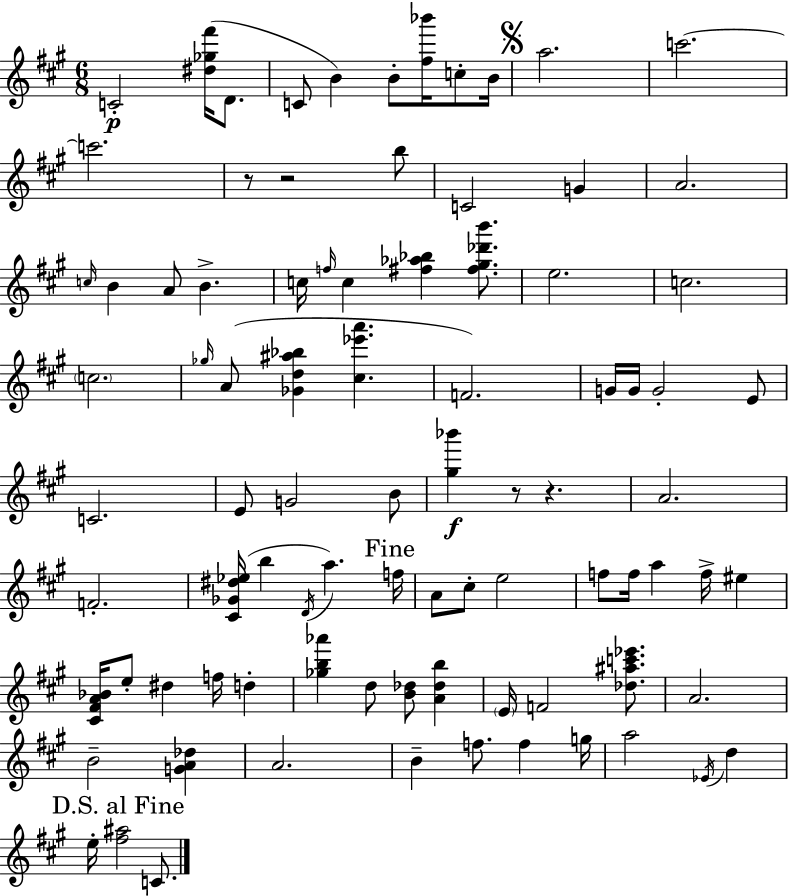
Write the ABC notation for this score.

X:1
T:
M:6/8
L:1/8
K:A
!p!.=C4 ([^d_gf']/2 =D3/2 | =C B2) .B [f_b']/2 .=c =B/2 !segno!| a6 | =c'6- |
=c'6 | z z4 b | =C4 =G2 | A6 |
{=c/2} B2 A !accent!B3 | =c/2 {=f/2} =c2 [^f_a_b]2 [^fg_d'=b']3/2 | e6 | =c6 |
=c6 | {_g/2} (A [_Gd^a_b]2 [c_e'=a']3 | =F6) | =G/2 =G/2 .=G4 E |
=C6 | E =G4 B | !f![g_b']2 z z3 | A6 |
.=F6 | ([C_G^d_e]/2 b2 {/=D/2} a3) =f/2 "^Fine"| A .c e4 | =f =f/2 a2 !accent!=f/2 ^e2 |
[CFA_B]/2 .e ^d2 =f/2 .=d2 | [_gb_a']2 d [B_d] [=A_db]2 | E/2 =F4 [_d^a=c'_e']3/2 | A6 |
!tenuto!B4 [=GA_d]2 | A6 | !tenuto!B2 =f3/2 =f2 =g/2 | a4 {/_E/2} d2 |
.e/2 [f^a]4 =C3/2 "^D.S. al Fine"|]